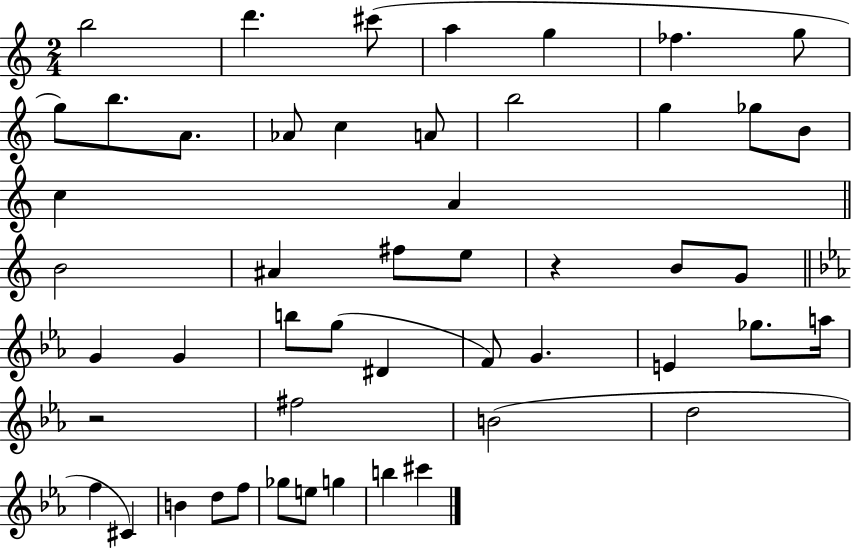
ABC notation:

X:1
T:
M:2/4
L:1/8
K:C
b4 | d'3 (^c' | a2 g2 | _f3 g |
g) b3/2 A3/2 | _A c2 =A | b4 | g2 _g B |
c2 A2 ||
K:C
B4 | ^A2 ^f e | z2 B G ||
K:Cm
G2 G2 | =b (g ^D2 | F) G3 | =E2 _g3/2 =a/2 |
z4 | ^f4 | (=B4 | d4 |
f2 ^C2) | =B2 d f | _g =e =g2 | =b2 ^c'2 |]